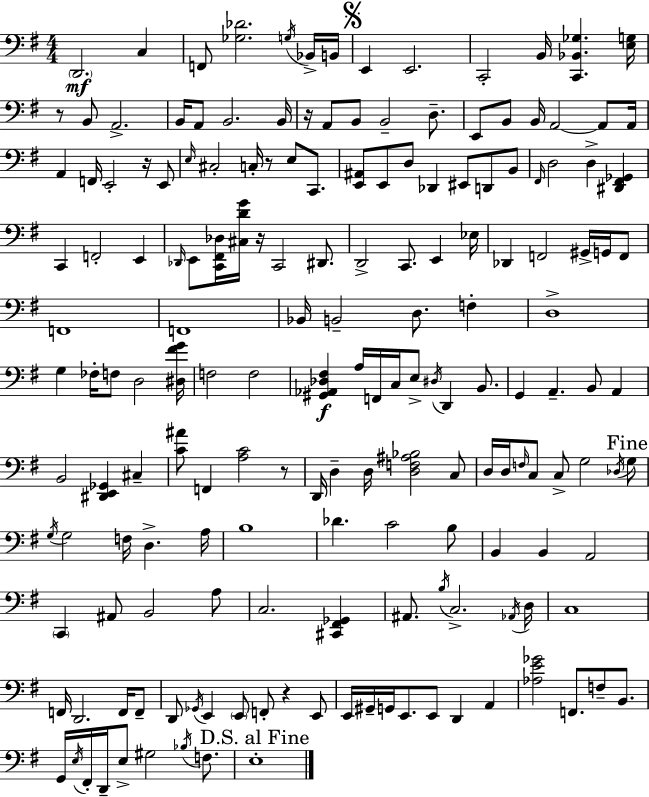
{
  \clef bass
  \numericTimeSignature
  \time 4/4
  \key g \major
  \parenthesize d,2.\mf c4 | f,8 <ges des'>2. \acciaccatura { g16 } bes,16-> b,16 | \mark \markup { \musicglyph "scripts.segno" } e,4 e,2. | c,2-. b,16 <c, bes, ges>4. <e g>16 | \break r8 b,8 a,2.-> | b,16 a,8 b,2. b,16 | r16 a,8 b,8 b,2-- d8.-- | e,8 b,8 b,16 a,2~ a,8 a,16 | \break a,4 f,16 e,2-. r16 e,8 | \grace { e16 } cis2-. c16-. r8 e8 c,8. | <e, ais,>8 e,8 d8 des,4 eis,8 d,8 b,8 | \grace { fis,16 } d2 d4-> <dis, fis, ges,>4 | \break c,4 f,2-. e,4 | \grace { des,16 } e,8 <c, fis, des>16 <cis d' g'>16 r16 c,2 dis,8. | d,2-> c,8. e,4 ees16 | des,4 f,2 gis,16-> g,16 f,8 | \break f,1 | f,1 | bes,16 b,2-- d8. f4-. | d1-> | \break g4 fes16-. f8 d2 <dis fis' g'>16 | f2 f2 | <gis, aes, des fis>4\f a16 f,16 c16 e8-> \acciaccatura { dis16 } d,4 b,8. | g,4 a,4.-- b,8 a,4 | \break b,2 <dis, e, ges,>4 cis4-- | <c' ais'>8 f,4 <a c'>2 r8 | d,16 d4-- d16 <d f ais bes>2 c8 | d16 d16 \grace { f16 } c8 c8-> g2 \acciaccatura { des16 } g8 | \break \once \override Score.RehearsalMark.break-visibility = #begin-of-line-invisible \once \override Score.RehearsalMark.self-alignment-X = #RIGHT \mark "Fine" \acciaccatura { g16 } g2 f16 d4.-> a16 | b1 | des'4. c'2 b8 | b,4 b,4 a,2 | \break \parenthesize c,4 ais,8 b,2 a8 | c2. <cis, fis, ges,>4 | ais,8. \acciaccatura { b16 } c2.-> \acciaccatura { aes,16 } d16 | c1 | \break f,16 d,2. f,16 f,8-- | d,8 \acciaccatura { ges,16 } e,4 \parenthesize e,8 f,8-. r4 e,8 | e,16 gis,16-- g,16 e,8. e,8 d,4 a,4 | <aes e' ges'>2 f,8. f8-- b,8. | \break g,16 \acciaccatura { e16 } fis,16-. d,16-- e8-> gis2 \acciaccatura { bes16 } f8. | e1-. | \once \override Score.RehearsalMark.break-visibility = #begin-of-line-invisible \once \override Score.RehearsalMark.self-alignment-X = #RIGHT \mark "D.S. al Fine" \bar "|."
}